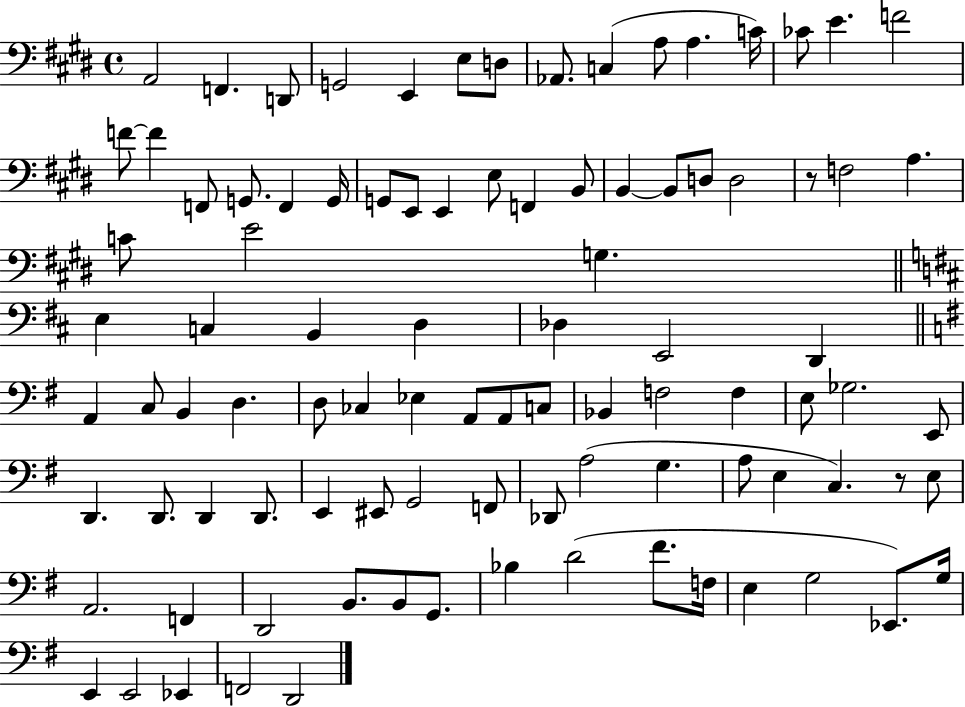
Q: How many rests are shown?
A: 2